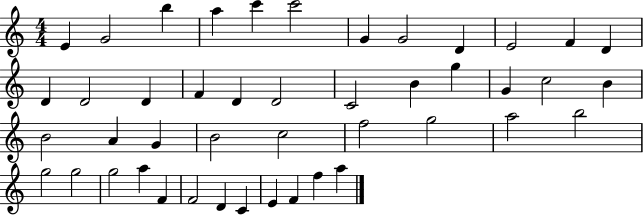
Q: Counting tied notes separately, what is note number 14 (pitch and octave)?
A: D4